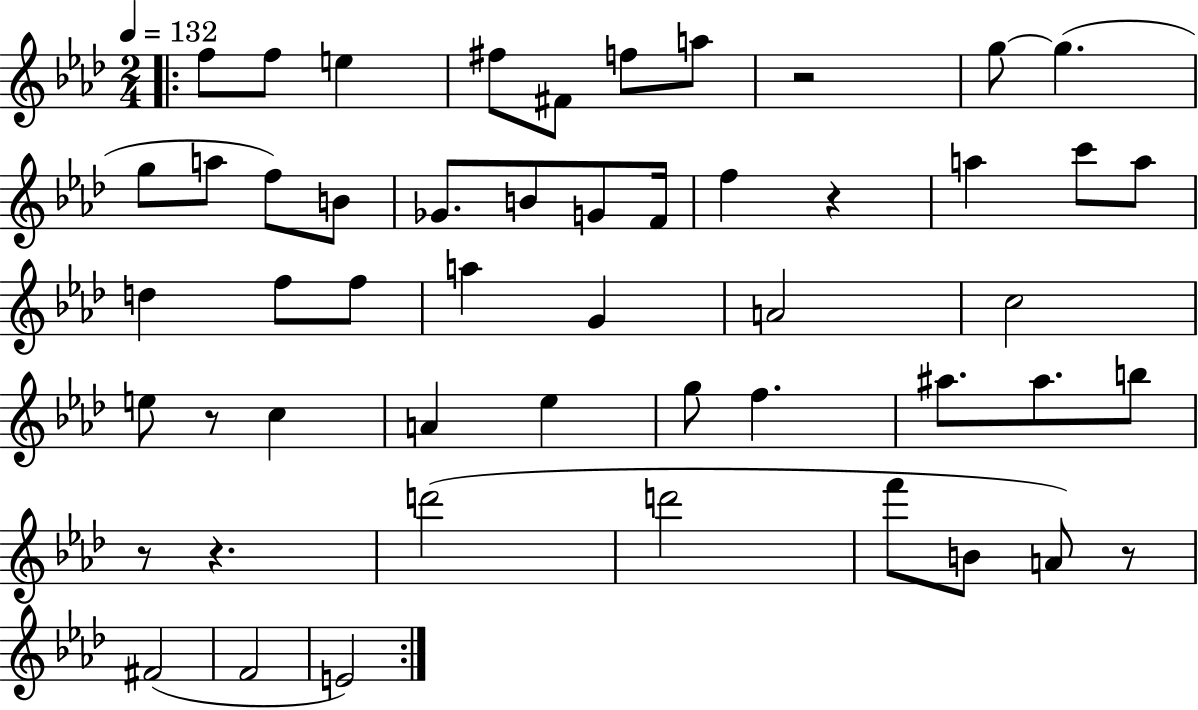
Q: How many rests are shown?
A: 6